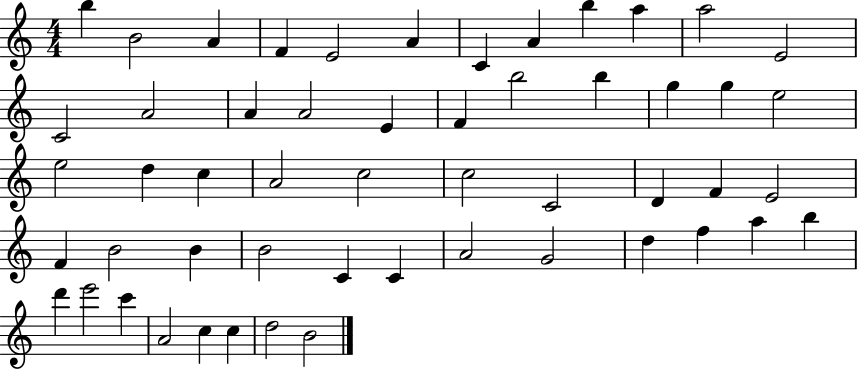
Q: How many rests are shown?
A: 0